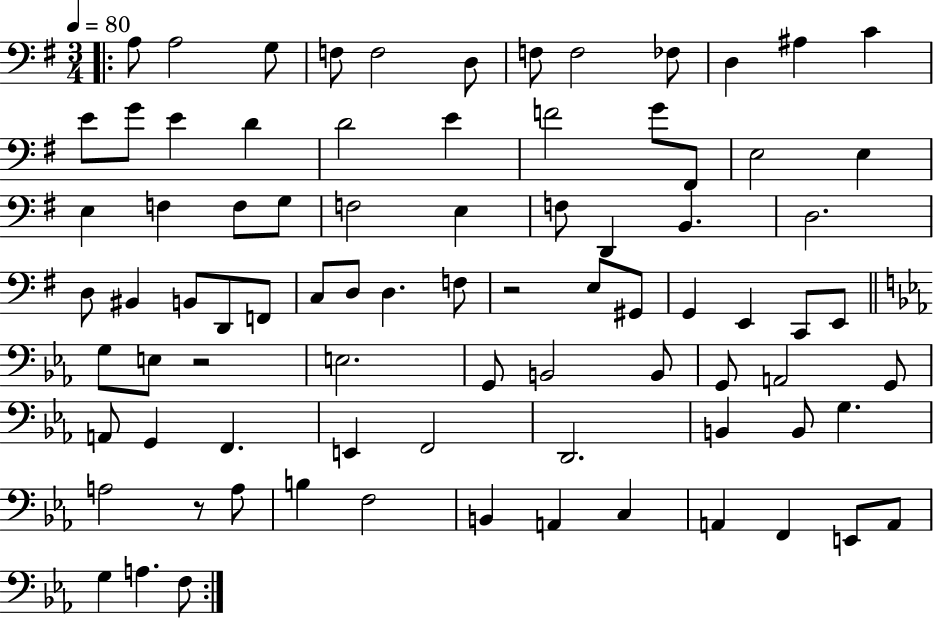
X:1
T:
M:3/4
L:1/8
Q:1/4=80
K:G clef=bass
|: A, A,4 G, | =F, =F,4 D, | =F, =F,4 _F, | D,2 ^A,2 C2 |
E G E2 D2 | D4 E2 | =F4 G ^F,, | E,4 E,2 |
E,2 =F,2 =F, G, | =F,4 E,2 | =F, D,,2 B,,3 | D,6 |
D, ^B,,2 =B,, D,, =F,, | C, D, D,3 =F, | z4 E, ^G,, | G,,2 E,,2 C,, E,, ||
K:Eb clef=bass
G, =E, z4 | =E,6 | G,, =B,,4 =B,, | G,, =A,,4 G,, |
=A,, G,,2 F,,3 | =E,,2 F,,4 | D,,6 | =B,,2 =B,, G,3 |
=A,4 z =A, | =B,2 F,4 | =B,,2 =A,,2 C,2 | =A,,2 F,,2 =E,, =A,, |
G,2 =A,3 F, :|